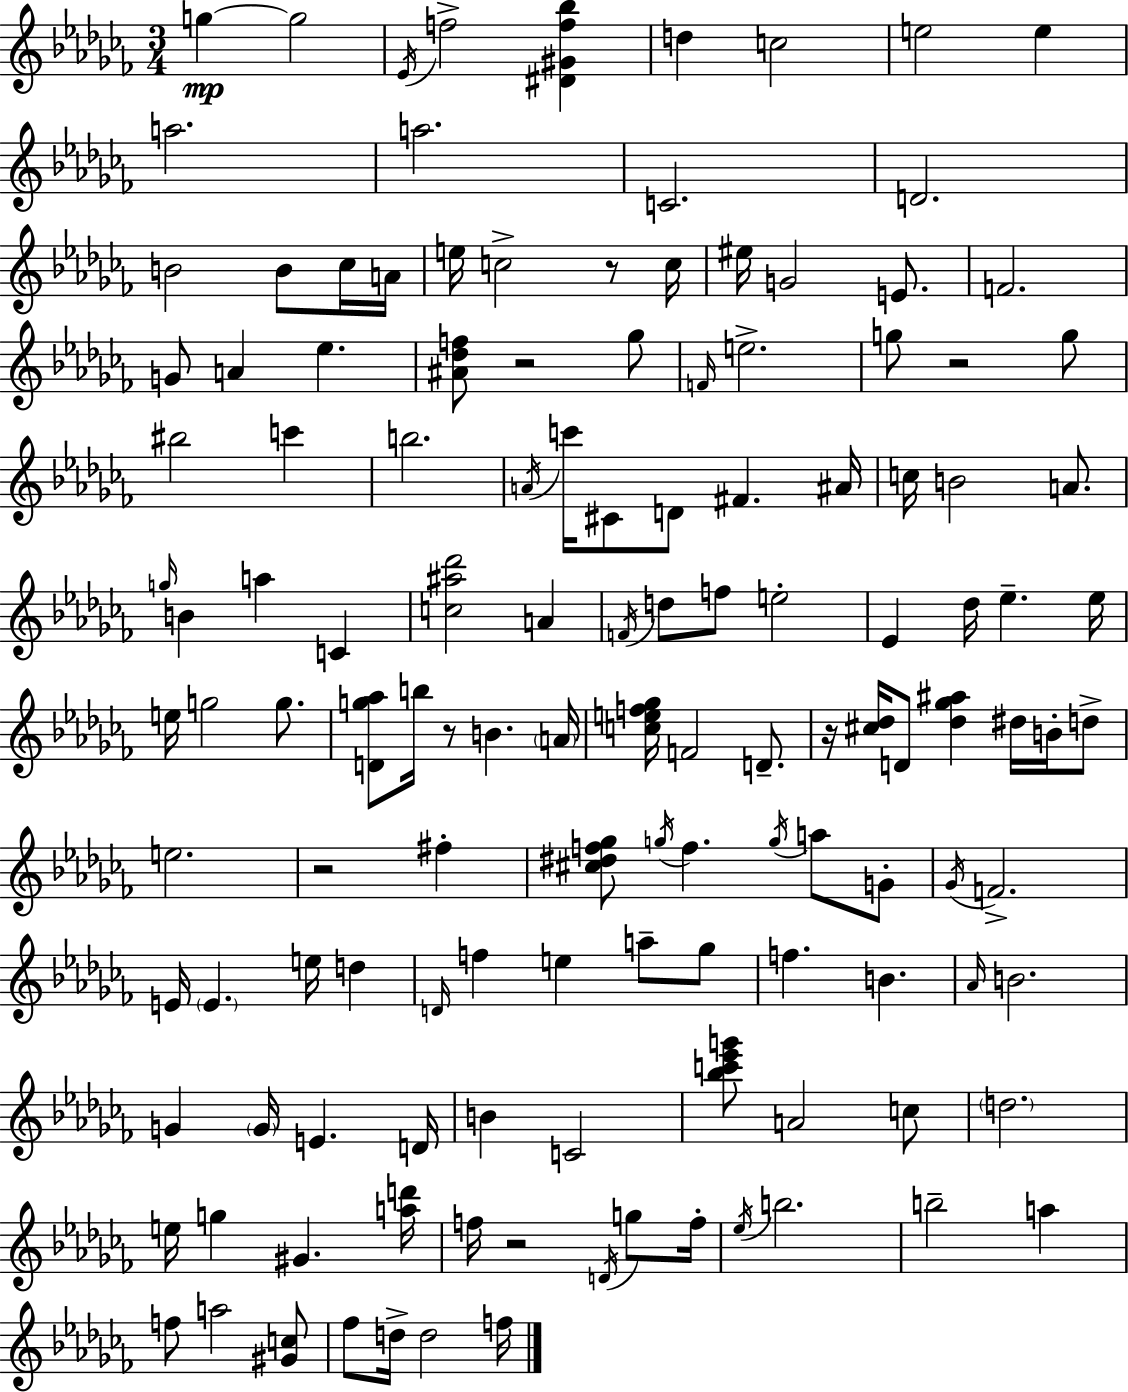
{
  \clef treble
  \numericTimeSignature
  \time 3/4
  \key aes \minor
  g''4~\mp g''2 | \acciaccatura { ees'16 } f''2-> <dis' gis' f'' bes''>4 | d''4 c''2 | e''2 e''4 | \break a''2. | a''2. | c'2. | d'2. | \break b'2 b'8 ces''16 a'16 | e''16 c''2-> r8 c''16 | eis''16 g'2 e'8. | f'2. | \break g'8 a'4 ees''4. | <ais' des'' f''>8 r2 ges''8 | \grace { f'16 } e''2.-> | g''8 r2 g''8 | \break bis''2 c'''4 | b''2. | \acciaccatura { a'16 } c'''16 cis'8 d'8 fis'4. ais'16 | c''16 b'2 a'8. | \break \grace { g''16 } b'4 a''4 c'4 | <c'' ais'' des'''>2 a'4 | \acciaccatura { f'16 } d''8 f''8 e''2-. | ees'4 des''16 ees''4.-- ees''16 | \break e''16 g''2 g''8. | <d' g'' aes''>8 b''16 r8 b'4. \parenthesize a'16 | <c'' e'' f'' ges''>16 f'2 d'8.-- | r16 <cis'' des''>16 d'8 <des'' ges'' ais''>4 dis''16 b'16-. d''8-> | \break e''2. | r2 fis''4-. | <cis'' dis'' f'' ges''>8 \acciaccatura { g''16 } f''4. \acciaccatura { g''16 } a''8 g'8-. | \acciaccatura { ges'16 } f'2.-> | \break e'16 \parenthesize e'4. e''16 d''4 | \grace { d'16 } f''4 e''4 a''8-- ges''8 | f''4. b'4. | \grace { aes'16 } b'2. | \break g'4 \parenthesize g'16 e'4. d'16 | b'4 c'2 | <bes'' c''' ees''' g'''>8 a'2 c''8 | \parenthesize d''2. | \break e''16 g''4 gis'4. <a'' d'''>16 | f''16 r2 \acciaccatura { d'16 } g''8 f''16-. | \acciaccatura { ees''16 } b''2. | b''2-- a''4 | \break f''8 a''2 <gis' c''>8 | fes''8 d''16-> d''2 f''16 | \bar "|."
}